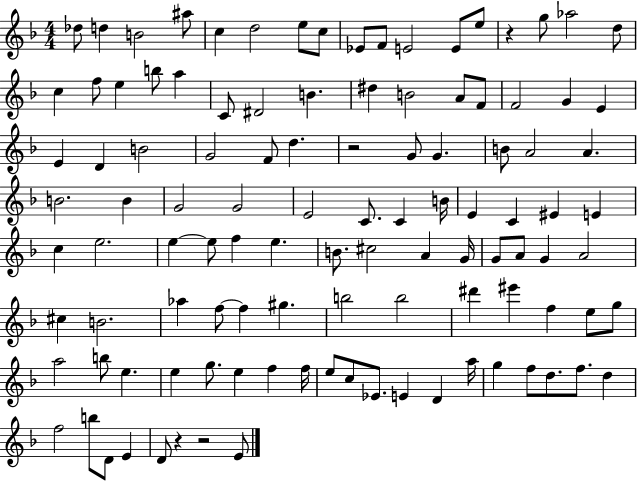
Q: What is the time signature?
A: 4/4